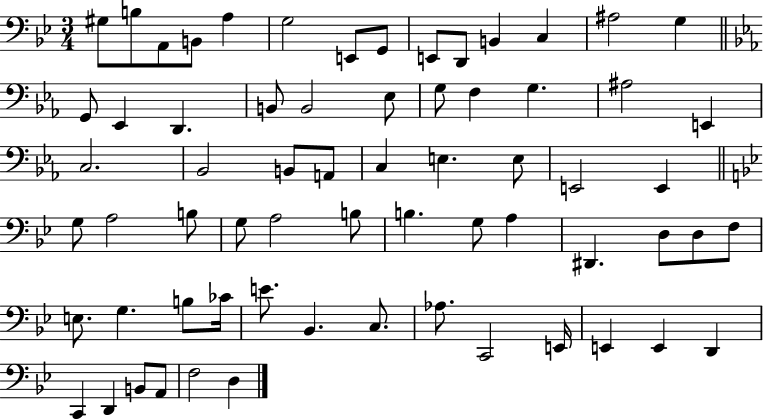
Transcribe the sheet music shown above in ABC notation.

X:1
T:
M:3/4
L:1/8
K:Bb clef=bass
^G, =B, A,, =B,, A,2 | G,4 =E,, G,, | =E,, D,, =B,,2 C,2 | ^A,4 G,2 ||
K:Cm clef=bass
G,, E,,2 D,,3 | =B,, =B,,4 E, | G, F,2 G,3 | ^A,4 =E,,2 |
C,6 | B,,4 =B,, =A,, | C,2 =E,3 =E, | =E,,4 =E,,2 ||
K:Bb clef=bass
G, A,4 =B, | G, A,4 =B, | =B,3 G, A,2 | ^D,,3 =D, =D, F, |
=E,3/2 G,3 =B, _C/2 | =E3/2 B,,3 C,3/2 | _A,3/2 C,,4 =E,,/2 | =E,,2 =E,,2 D,,2 |
C,,2 D,,2 =B,, A,, | F,4 D,2 |]